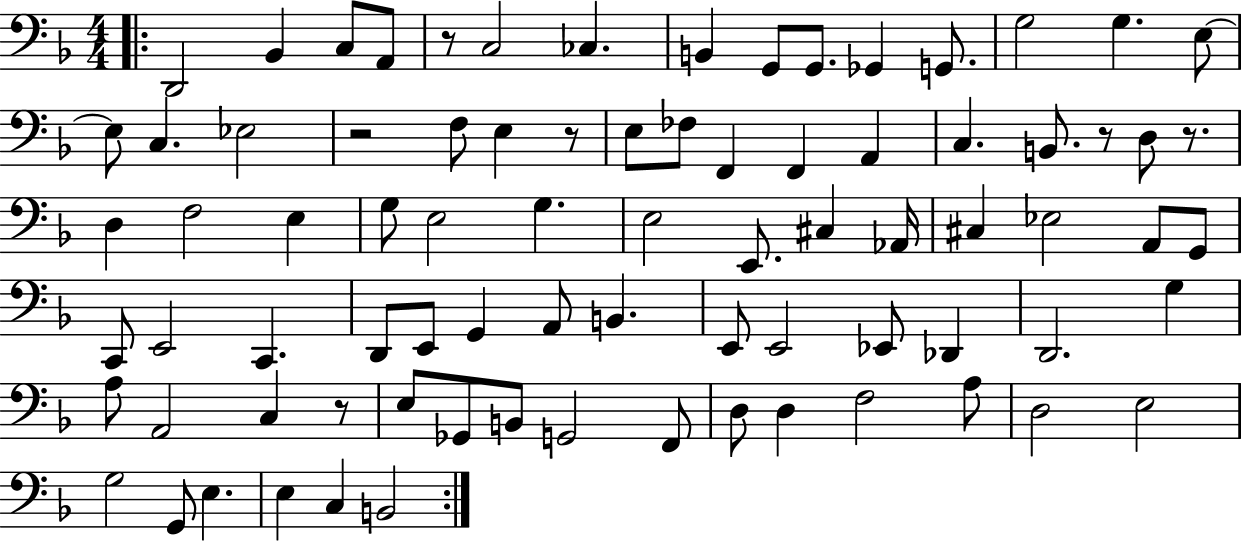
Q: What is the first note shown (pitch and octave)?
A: D2